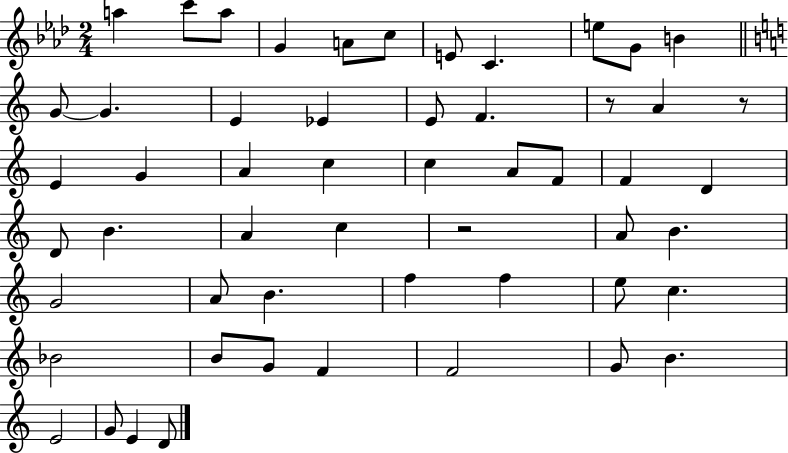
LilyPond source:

{
  \clef treble
  \numericTimeSignature
  \time 2/4
  \key aes \major
  a''4 c'''8 a''8 | g'4 a'8 c''8 | e'8 c'4. | e''8 g'8 b'4 | \break \bar "||" \break \key c \major g'8~ g'4. | e'4 ees'4 | e'8 f'4. | r8 a'4 r8 | \break e'4 g'4 | a'4 c''4 | c''4 a'8 f'8 | f'4 d'4 | \break d'8 b'4. | a'4 c''4 | r2 | a'8 b'4. | \break g'2 | a'8 b'4. | f''4 f''4 | e''8 c''4. | \break bes'2 | b'8 g'8 f'4 | f'2 | g'8 b'4. | \break e'2 | g'8 e'4 d'8 | \bar "|."
}